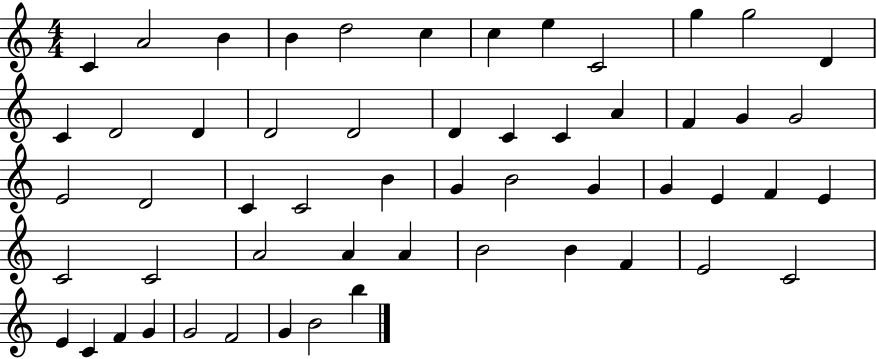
C4/q A4/h B4/q B4/q D5/h C5/q C5/q E5/q C4/h G5/q G5/h D4/q C4/q D4/h D4/q D4/h D4/h D4/q C4/q C4/q A4/q F4/q G4/q G4/h E4/h D4/h C4/q C4/h B4/q G4/q B4/h G4/q G4/q E4/q F4/q E4/q C4/h C4/h A4/h A4/q A4/q B4/h B4/q F4/q E4/h C4/h E4/q C4/q F4/q G4/q G4/h F4/h G4/q B4/h B5/q